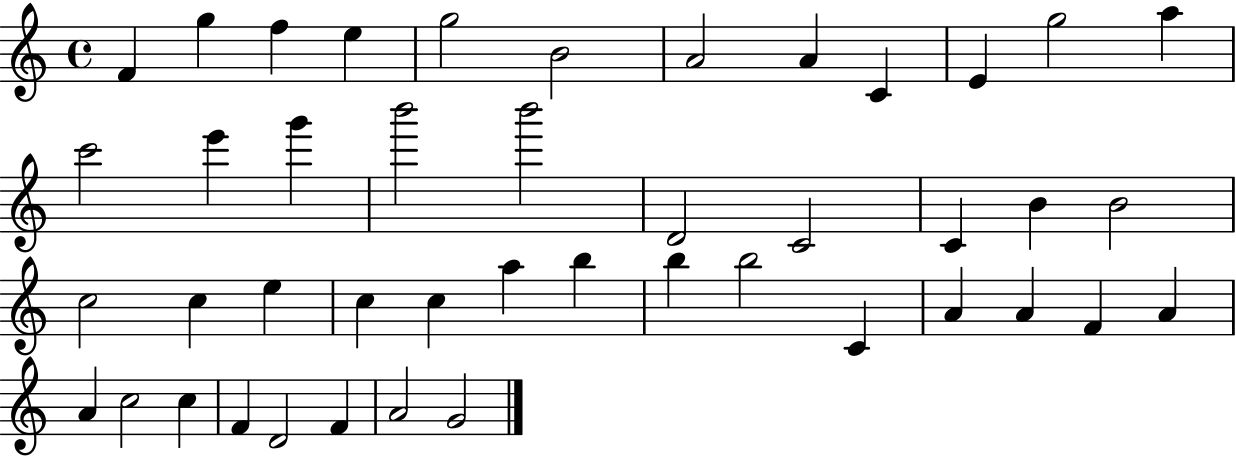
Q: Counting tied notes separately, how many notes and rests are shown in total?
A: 44